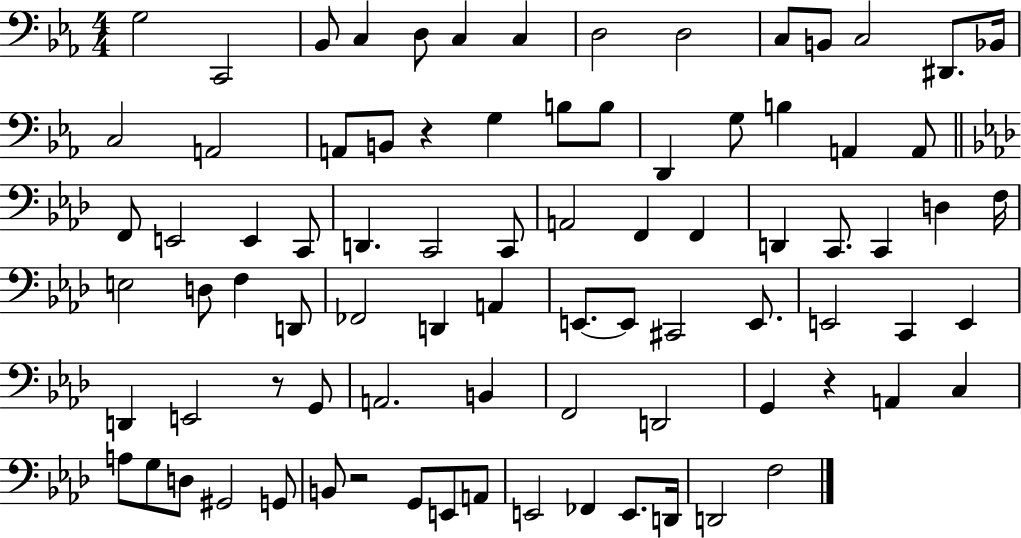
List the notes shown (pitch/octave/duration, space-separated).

G3/h C2/h Bb2/e C3/q D3/e C3/q C3/q D3/h D3/h C3/e B2/e C3/h D#2/e. Bb2/s C3/h A2/h A2/e B2/e R/q G3/q B3/e B3/e D2/q G3/e B3/q A2/q A2/e F2/e E2/h E2/q C2/e D2/q. C2/h C2/e A2/h F2/q F2/q D2/q C2/e. C2/q D3/q F3/s E3/h D3/e F3/q D2/e Fb2/h D2/q A2/q E2/e. E2/e C#2/h E2/e. E2/h C2/q E2/q D2/q E2/h R/e G2/e A2/h. B2/q F2/h D2/h G2/q R/q A2/q C3/q A3/e G3/e D3/e G#2/h G2/e B2/e R/h G2/e E2/e A2/e E2/h Fb2/q E2/e. D2/s D2/h F3/h